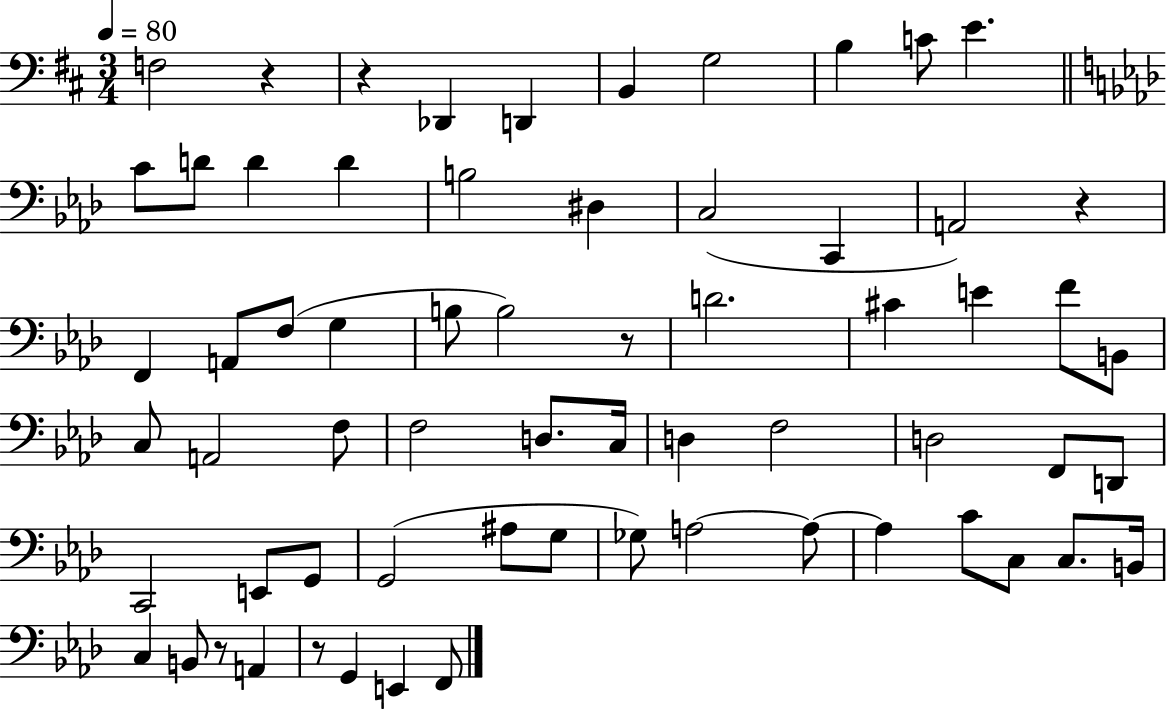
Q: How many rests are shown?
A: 6